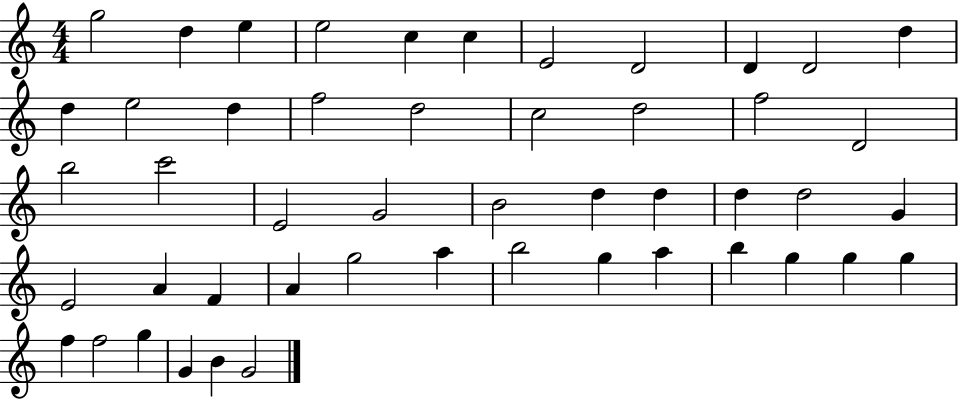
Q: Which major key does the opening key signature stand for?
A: C major